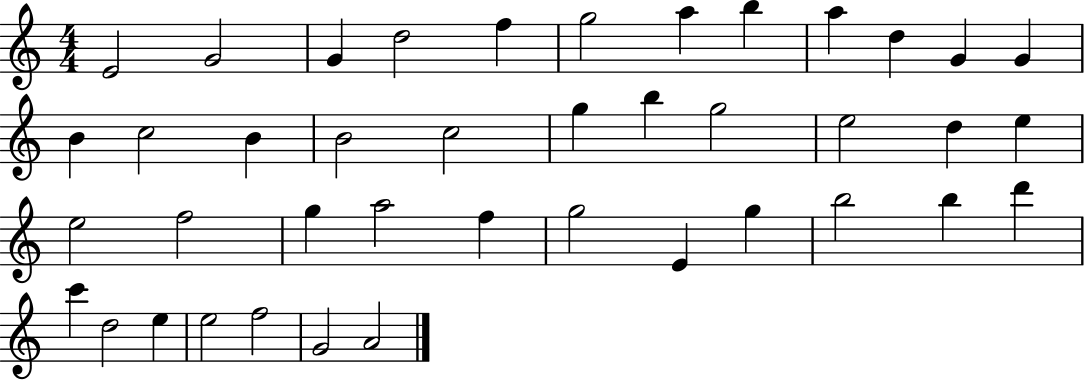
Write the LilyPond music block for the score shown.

{
  \clef treble
  \numericTimeSignature
  \time 4/4
  \key c \major
  e'2 g'2 | g'4 d''2 f''4 | g''2 a''4 b''4 | a''4 d''4 g'4 g'4 | \break b'4 c''2 b'4 | b'2 c''2 | g''4 b''4 g''2 | e''2 d''4 e''4 | \break e''2 f''2 | g''4 a''2 f''4 | g''2 e'4 g''4 | b''2 b''4 d'''4 | \break c'''4 d''2 e''4 | e''2 f''2 | g'2 a'2 | \bar "|."
}